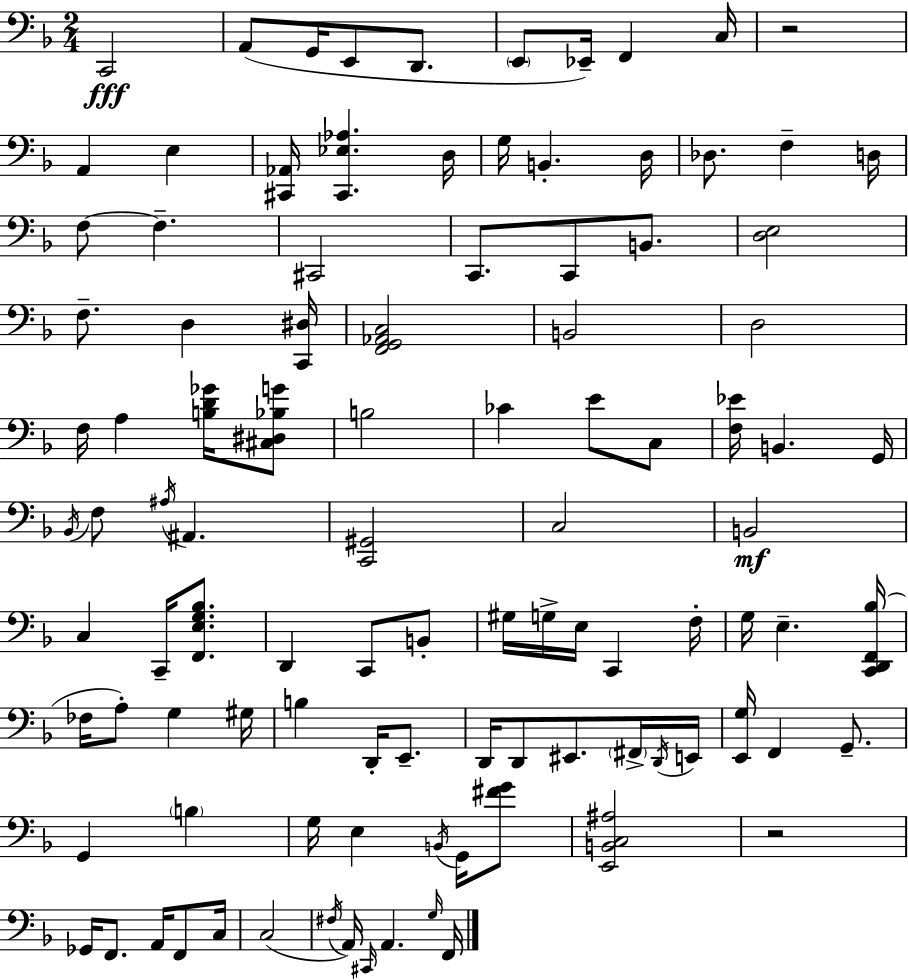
{
  \clef bass
  \numericTimeSignature
  \time 2/4
  \key f \major
  c,2\fff | a,8( g,16 e,8 d,8. | \parenthesize e,8 ees,16--) f,4 c16 | r2 | \break a,4 e4 | <cis, aes,>16 <cis, ees aes>4. d16 | g16 b,4.-. d16 | des8. f4-- d16 | \break f8~ f4.-- | cis,2 | c,8. c,8 b,8. | <d e>2 | \break f8.-- d4 <c, dis>16 | <f, g, aes, c>2 | b,2 | d2 | \break f16 a4 <b d' ges'>16 <cis dis bes g'>8 | b2 | ces'4 e'8 c8 | <f ees'>16 b,4. g,16 | \break \acciaccatura { bes,16 } f8 \acciaccatura { ais16 } ais,4. | <c, gis,>2 | c2 | b,2\mf | \break c4 c,16-- <f, e g bes>8. | d,4 c,8 b,8-. | gis16 g16-> e16 c,4 f16-. | g16 e4.-- <c, d, f, bes>16( | \break fes16 a8-.) g4 gis16 | b4 d,16-. e,8.-- | d,16 d,8 eis,8. \parenthesize fis,16-> \acciaccatura { d,16 } e,16 | <e, g>16 f,4 g,8.-- | \break g,4 \parenthesize b4 | g16 e4 \acciaccatura { b,16 } g,16 <fis' g'>8 | <e, b, c ais>2 | r2 | \break ges,16 f,8. a,16 f,8 c16 | c2( | \acciaccatura { fis16 } a,16) \grace { cis,16 } a,4. \grace { g16 } f,16 | \bar "|."
}